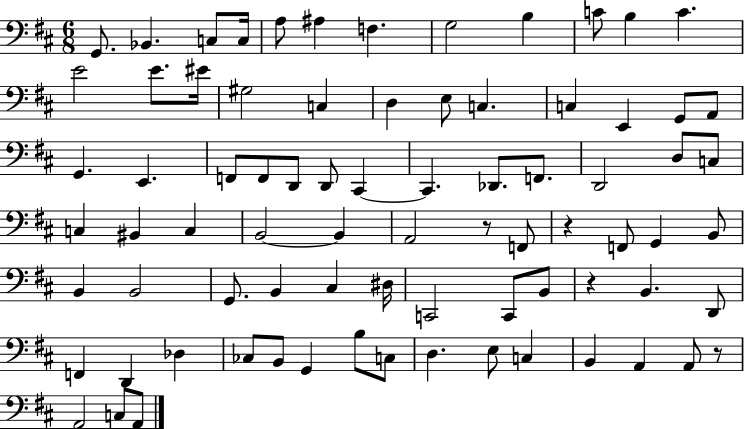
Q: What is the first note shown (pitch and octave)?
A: G2